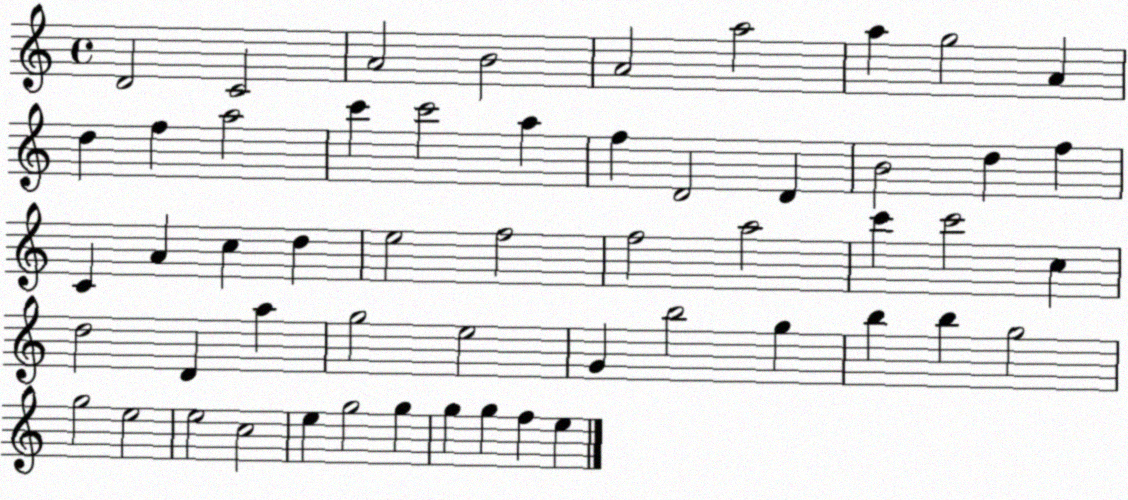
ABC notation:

X:1
T:
M:C
L:1/8
K:C
D4 C4 | A4 B4 | A4 a4 | a2 g4 A2 |
d2 f2 a4 | c'2 c'4 a2 | f2 D4 D2 | B4 d2 f2 |
C2 A2 c2 d2 | e4 f4 | f4 a4 | c'2 c'4 c2 |
d4 D2 a2 | g4 e4 | G2 b4 g2 | b2 b2 g4 |
g4 e4 | e4 c4 | e2 g4 g2 | g2 g2 f2 e2 |]